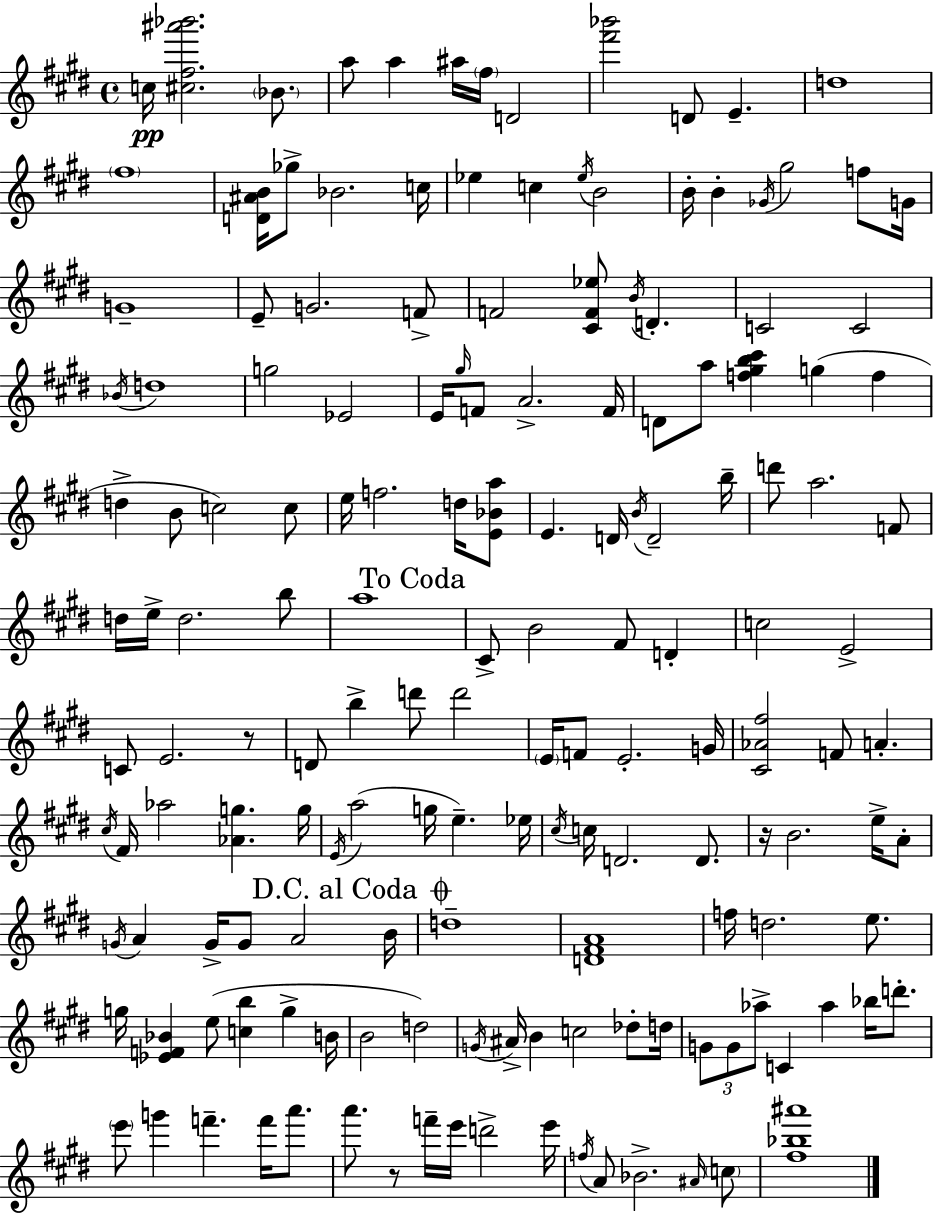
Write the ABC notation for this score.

X:1
T:
M:C
L:1/8
K:E
!pp!=c/2 [^cf^a'_b']6 _B3/2 | a a2 ^a/2 f/2 =D4 | [f'_b']4 =D !tenuto!E3 | =d8 |
f8 | [=D^AB]/2 !accent!_g _B6 =c/2 | _e2 =c2 {/_e/2} B4 | .B/2 .B2 {/_G/2} ^g4 =f =G/2 |
!tenuto!=G8 | !tenuto!E =G6 !accent!=F | =F4 [C=F_e] {/B/2} .=D3 | =C4 =C4 |
{/_B/2} =d8 | =g4 _E4 | E/2 {g/2} =F !accent!A6 =F/2 | =D a [=fgbc']2 (=g2 =f2 |
!accent!=d2 B =c4) =c | e/2 =f6 =d/2 [E_Ba] | E3 =D/2 {/B/2} !tenuto!=D4 !tenuto!b/2 | =d' a6 =F |
=d/2 !accent!e/2 =d6 b | a8 "^To Coda"| !accent!C B4 F .=D2 | =c4 !accent!E4 |
=C E6 z | =D !accent!b2 =d' =d'4 | E/2 =F .E6 =G/2 | [C_Af]4 =F .=A3 |
{/c/2} F/2 _a4 [_A=g]3 =g/2 | {/E/2} (a4 =g/2 !tenuto!e3) _e/2 | {/c/2} =c/2 =D6 =D3/2 | z/2 B6 !accent!e/2 .A |
{/=G/2} A2 !accent!=G/2 =G A4 B/2 "^D.C. al Coda"| !coda!!tenuto!=d8 | [=DFA]8 | =f/2 =d6 e3/2 |
=g/2 [_E=F_B]2 (=e [=c=b]2 !accent!=g2 =B/2 | B4 =d4) | {/=G/2} !accent!^A/2 B2 =c4 ._d =d/2 | (3=G =G !accent!_a =C2 _a2 _b/2 .=d'3/2 |
e' =g'2 !tenuto!=f'3 =f'/2 a'3/2 | a'3/2 z !tenuto!=f'/2 e'/2 !accent!=d'4 e'/2 | {/=f/2} A !accent!_B6 {^A/2} =c | [f_b^a']8 |]